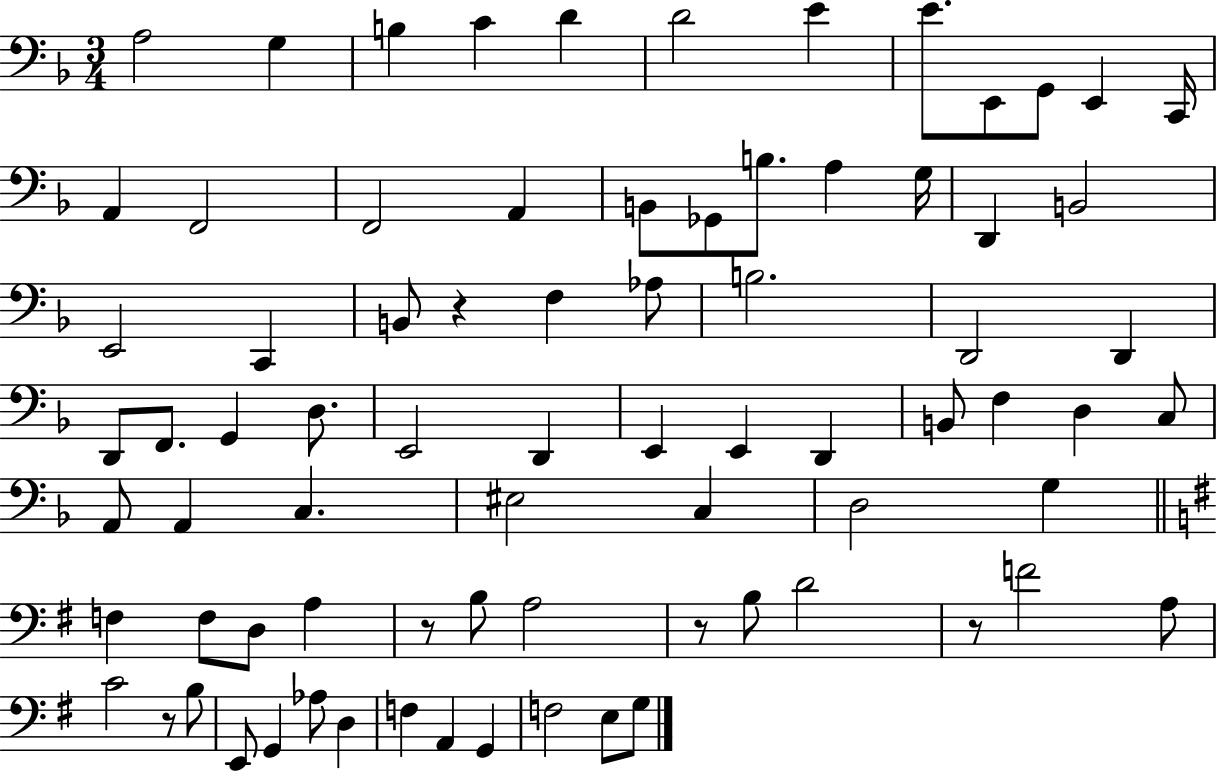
{
  \clef bass
  \numericTimeSignature
  \time 3/4
  \key f \major
  a2 g4 | b4 c'4 d'4 | d'2 e'4 | e'8. e,8 g,8 e,4 c,16 | \break a,4 f,2 | f,2 a,4 | b,8 ges,8 b8. a4 g16 | d,4 b,2 | \break e,2 c,4 | b,8 r4 f4 aes8 | b2. | d,2 d,4 | \break d,8 f,8. g,4 d8. | e,2 d,4 | e,4 e,4 d,4 | b,8 f4 d4 c8 | \break a,8 a,4 c4. | eis2 c4 | d2 g4 | \bar "||" \break \key g \major f4 f8 d8 a4 | r8 b8 a2 | r8 b8 d'2 | r8 f'2 a8 | \break c'2 r8 b8 | e,8 g,4 aes8 d4 | f4 a,4 g,4 | f2 e8 g8 | \break \bar "|."
}